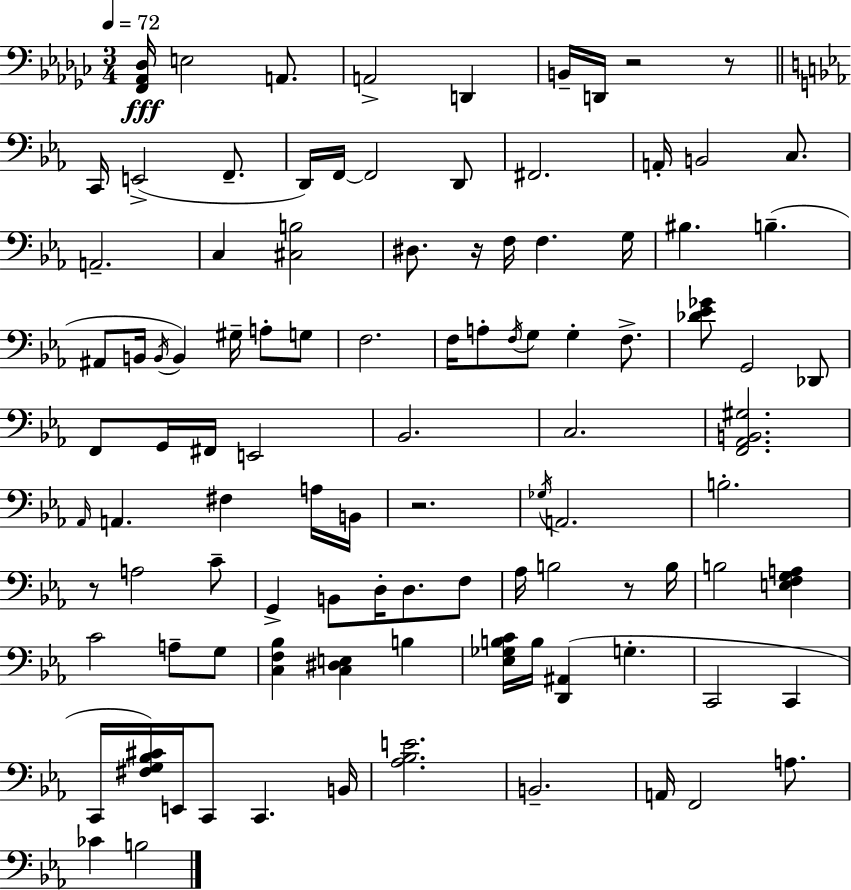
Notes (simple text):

[F2,Ab2,Db3]/s E3/h A2/e. A2/h D2/q B2/s D2/s R/h R/e C2/s E2/h F2/e. D2/s F2/s F2/h D2/e F#2/h. A2/s B2/h C3/e. A2/h. C3/q [C#3,B3]/h D#3/e. R/s F3/s F3/q. G3/s B#3/q. B3/q. A#2/e B2/s {B2/s} B2/q G#3/s A3/e G3/e F3/h. F3/s A3/e {F3/s} G3/e G3/q F3/e. [Db4,Eb4,Gb4]/e G2/h Db2/e F2/e G2/s F#2/s E2/h Bb2/h. C3/h. [F2,Ab2,B2,G#3]/h. {Ab2/s} A2/q. F#3/q A3/s B2/s R/h. {Gb3/s} A2/h. B3/h. R/e A3/h C4/e G2/q B2/e D3/s D3/e. F3/e Ab3/s B3/h R/e B3/s B3/h [E3,F3,G3,A3]/q C4/h A3/e G3/e [C3,F3,Bb3]/q [C3,D#3,E3]/q B3/q [Eb3,Gb3,B3,C4]/s B3/s [D2,A#2]/q G3/q. C2/h C2/q C2/s [F#3,G3,Bb3,C#4]/s E2/s C2/e C2/q. B2/s [Ab3,Bb3,E4]/h. B2/h. A2/s F2/h A3/e. Cb4/q B3/h